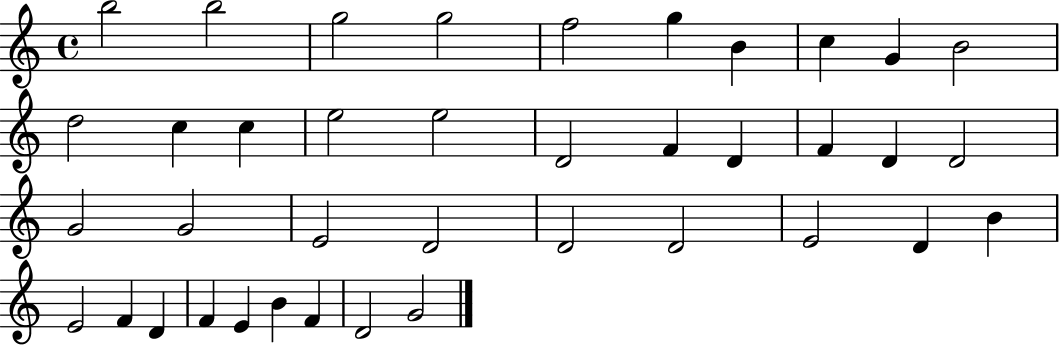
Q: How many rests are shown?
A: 0